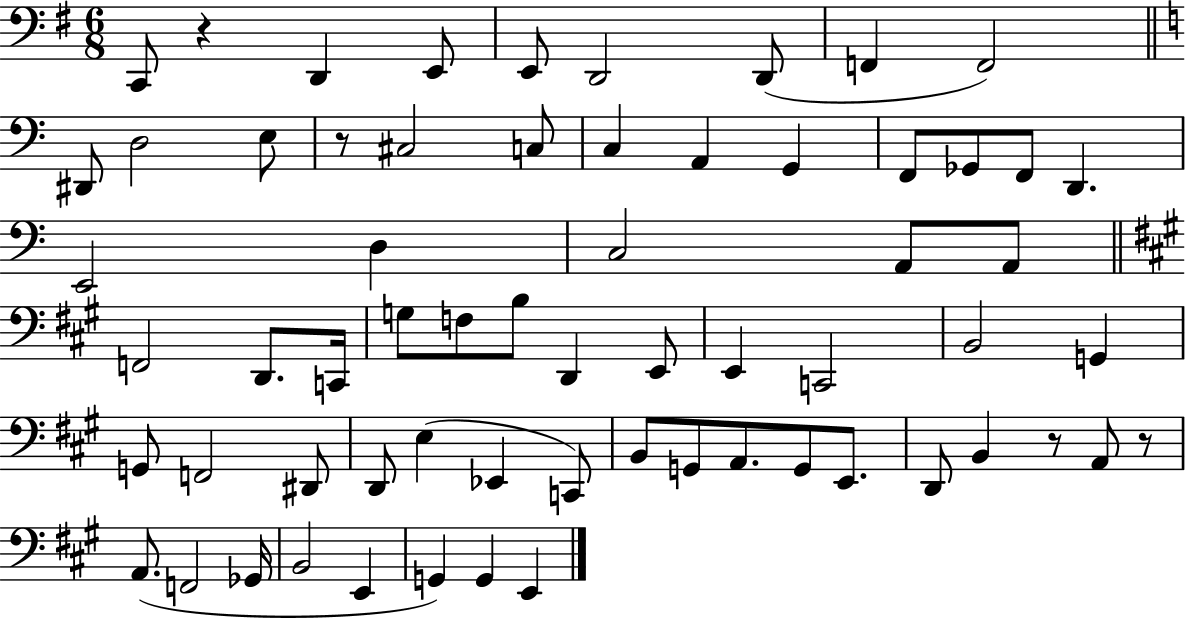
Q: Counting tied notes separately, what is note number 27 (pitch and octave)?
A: D2